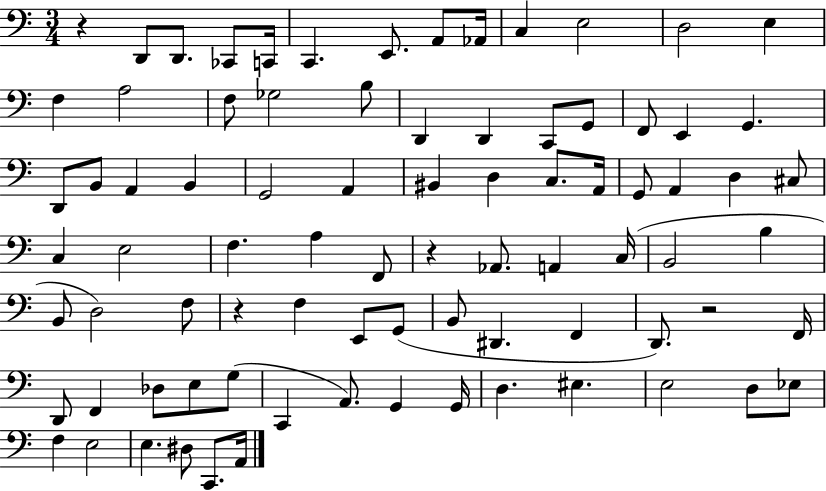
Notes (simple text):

R/q D2/e D2/e. Cb2/e C2/s C2/q. E2/e. A2/e Ab2/s C3/q E3/h D3/h E3/q F3/q A3/h F3/e Gb3/h B3/e D2/q D2/q C2/e G2/e F2/e E2/q G2/q. D2/e B2/e A2/q B2/q G2/h A2/q B#2/q D3/q C3/e. A2/s G2/e A2/q D3/q C#3/e C3/q E3/h F3/q. A3/q F2/e R/q Ab2/e. A2/q C3/s B2/h B3/q B2/e D3/h F3/e R/q F3/q E2/e G2/e B2/e D#2/q. F2/q D2/e. R/h F2/s D2/e F2/q Db3/e E3/e G3/e C2/q A2/e. G2/q G2/s D3/q. E#3/q. E3/h D3/e Eb3/e F3/q E3/h E3/q. D#3/e C2/e. A2/s